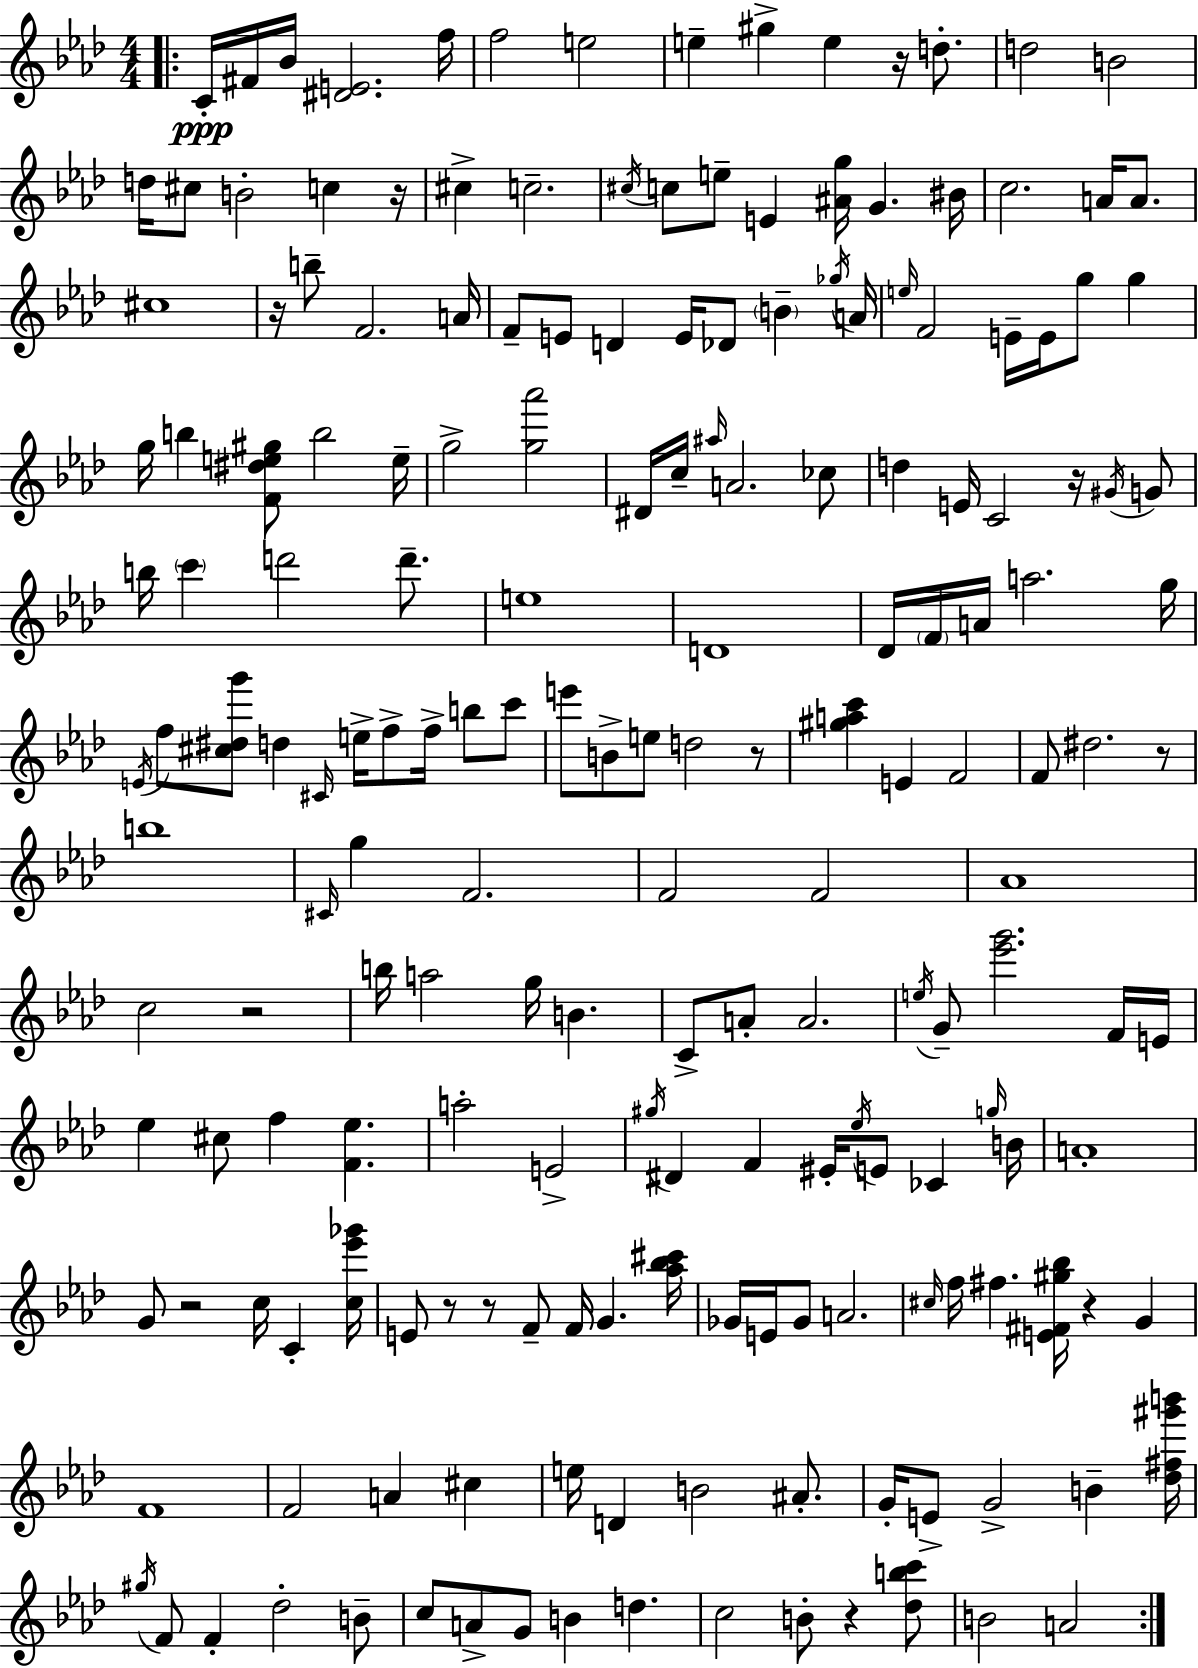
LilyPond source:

{
  \clef treble
  \numericTimeSignature
  \time 4/4
  \key f \minor
  \repeat volta 2 { \bar ".|:" c'16-.\ppp fis'16 bes'16 <dis' e'>2. f''16 | f''2 e''2 | e''4-- gis''4-> e''4 r16 d''8.-. | d''2 b'2 | \break d''16 cis''8 b'2-. c''4 r16 | cis''4-> c''2.-- | \acciaccatura { cis''16 } c''8 e''8-- e'4 <ais' g''>16 g'4. bis'16 | c''2. a'16 a'8. | \break cis''1 | r16 b''8-- f'2. a'16 | f'8-- e'8 d'4 e'16 des'8 \parenthesize b'4-- \acciaccatura { ges''16 } a'16 | \grace { e''16 } f'2 e'16-- e'16 g''8 g''4 | \break g''16 b''4 <f' dis'' e'' gis''>8 b''2 e''16-- | g''2-> <g'' aes'''>2 | dis'16 c''16-- \grace { ais''16 } a'2. ces''8 | d''4 e'16 c'2 r16 \acciaccatura { gis'16 } g'8 | \break b''16 \parenthesize c'''4 d'''2 d'''8.-- | e''1 | d'1 | des'16 \parenthesize f'16 a'16 a''2. g''16 | \break \acciaccatura { e'16 } f''8 <cis'' dis'' g'''>8 d''4 \grace { cis'16 } e''16-> f''8-> f''16-> b''8 c'''8 | e'''8 b'8-> e''8 d''2 r8 | <gis'' a'' c'''>4 e'4 f'2 | f'8 dis''2. r8 | \break b''1 | \grace { cis'16 } g''4 f'2. | f'2 f'2 | aes'1 | \break c''2 r2 | b''16 a''2 g''16 b'4. | c'8-> a'8-. a'2. | \acciaccatura { e''16 } g'8-- <ees''' g'''>2. f'16 e'16 | \break ees''4 cis''8 f''4 <f' ees''>4. | a''2-. e'2-> | \acciaccatura { gis''16 } dis'4 f'4 eis'16-. \acciaccatura { ees''16 } e'8 ces'4 \grace { g''16 } b'16 | a'1-. | \break g'8 r2 c''16 c'4-. <c'' ees''' ges'''>16 | e'8 r8 r8 f'8-- f'16 g'4. <aes'' bes'' cis'''>16 | ges'16 e'16 ges'8 a'2. | \grace { cis''16 } f''16 fis''4. <e' fis' gis'' bes''>16 r4 g'4 | \break f'1 | f'2 a'4 cis''4 | e''16 d'4 b'2 ais'8.-. | g'16-. e'8-> g'2-> b'4-- <des'' fis'' gis''' b'''>16 | \break \acciaccatura { gis''16 } f'8 f'4-. des''2-. b'8-- | c''8 a'8-> g'8 b'4 d''4. | c''2 b'8-. r4 <des'' b'' c'''>8 | b'2 a'2 | \break }
}